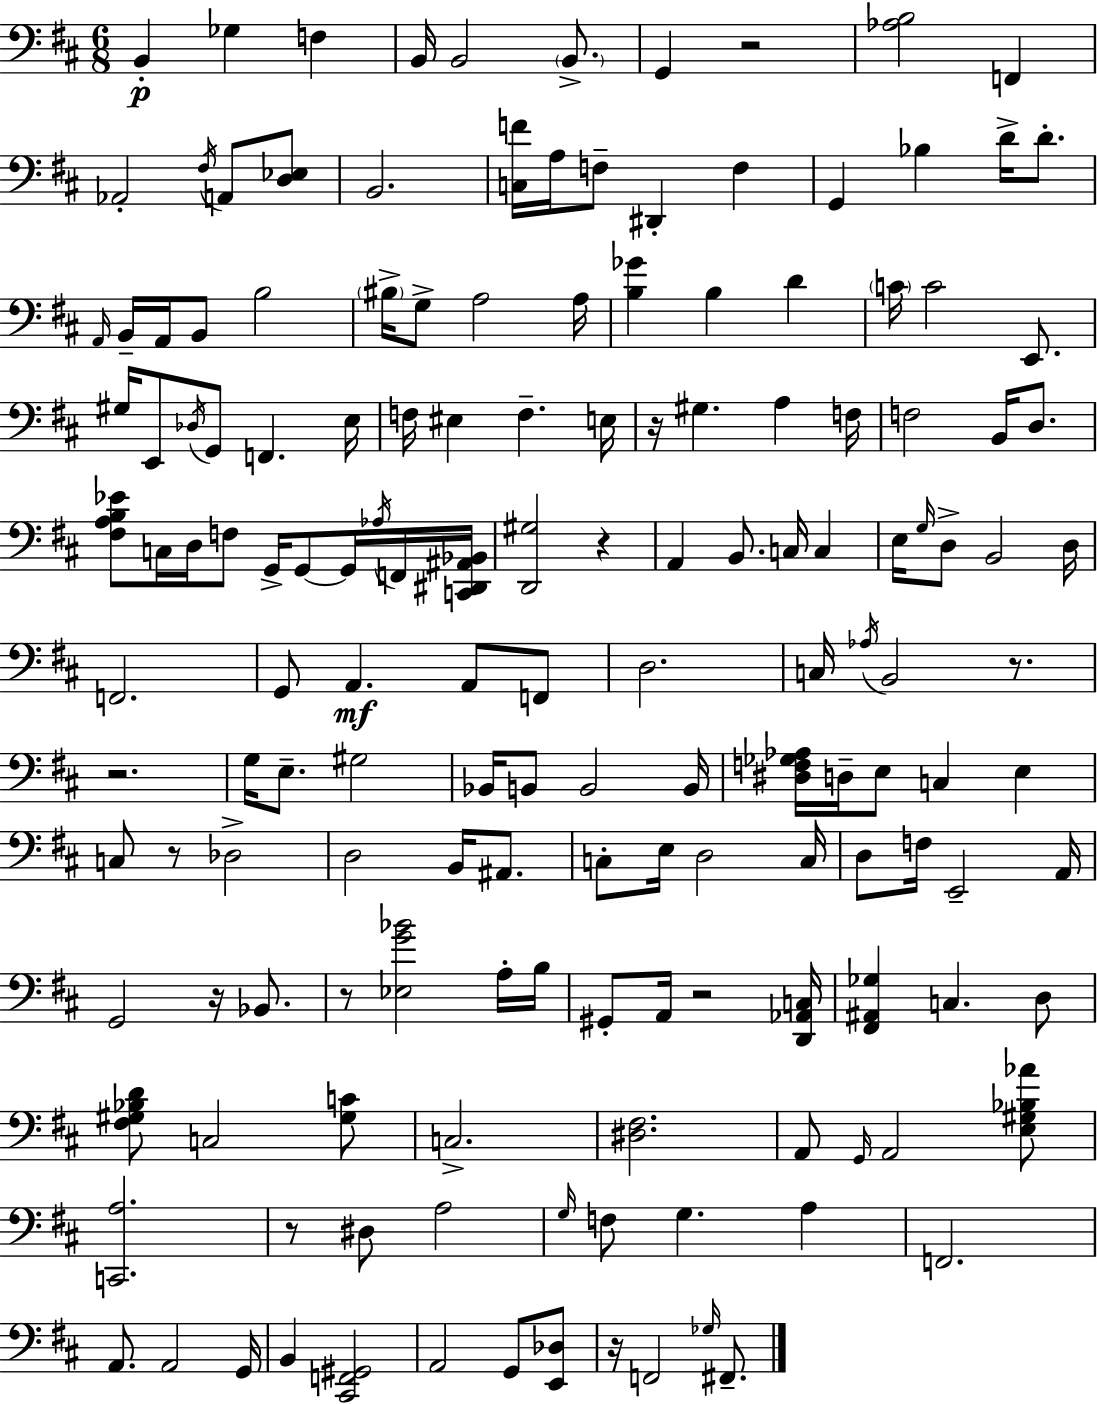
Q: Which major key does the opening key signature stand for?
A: D major